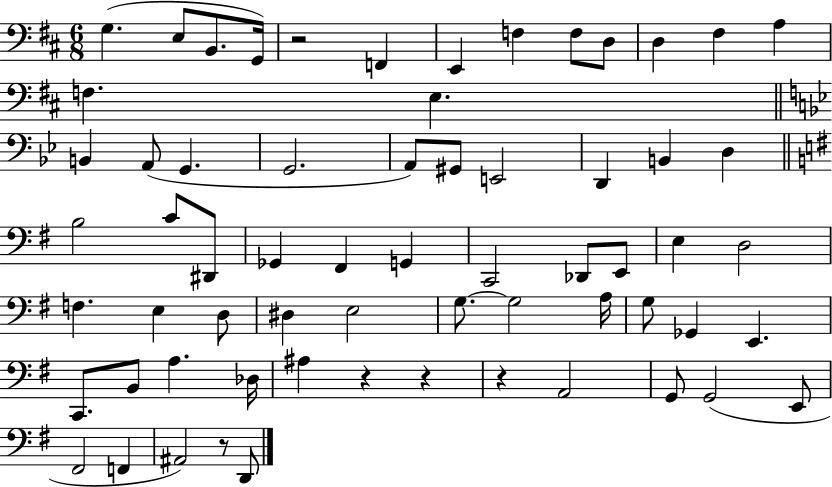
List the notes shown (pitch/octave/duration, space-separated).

G3/q. E3/e B2/e. G2/s R/h F2/q E2/q F3/q F3/e D3/e D3/q F#3/q A3/q F3/q. E3/q. B2/q A2/e G2/q. G2/h. A2/e G#2/e E2/h D2/q B2/q D3/q B3/h C4/e D#2/e Gb2/q F#2/q G2/q C2/h Db2/e E2/e E3/q D3/h F3/q. E3/q D3/e D#3/q E3/h G3/e. G3/h A3/s G3/e Gb2/q E2/q. C2/e. B2/e A3/q. Db3/s A#3/q R/q R/q R/q A2/h G2/e G2/h E2/e F#2/h F2/q A#2/h R/e D2/e